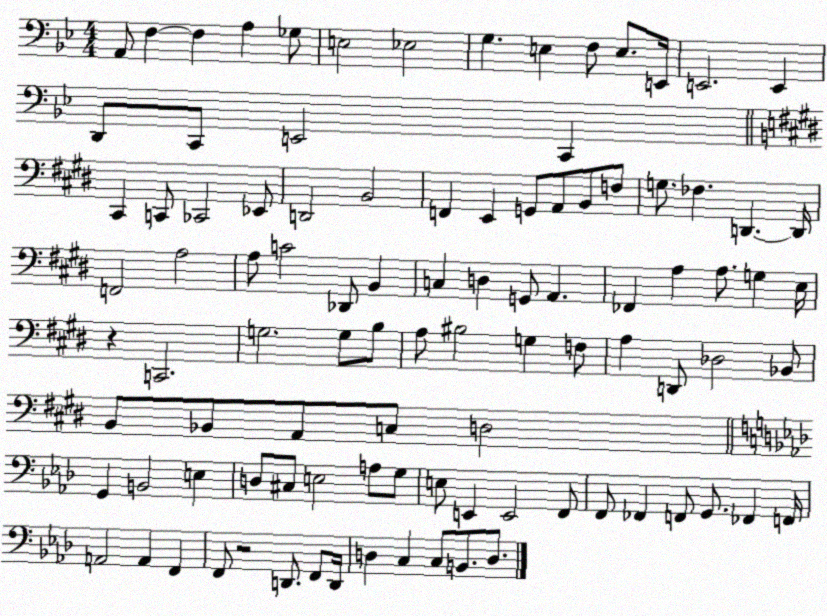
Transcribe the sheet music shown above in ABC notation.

X:1
T:
M:4/4
L:1/8
K:Bb clef=bass
A,, F,2- F,2 A,2 _G, | =E,4 _E,4 | G,3 =E,2 F, =E,3/2 =E,,/2 | =E,,6 =E,,2 |
D,, C,, =E,,4 C,,2 ||
K:E clef=bass
C,,2 =C,, _C,,4 _E,, | =D,,4 B,,4 | =F,,2 E,,2 =G,, A,, B,, =F, | =G,3/2 _F,3 =D,,3- =D,,/2 |
=F,,4 A,4 | A, =C4 _D,, B,,2 | =C,2 =D,2 =G,, A,,3 | _F,,2 A,2 A,3/2 =G,2 E,/2 |
z2 =C,,6 | =G,6 =G, B, | A, ^B,4 =G,2 =F, | A,2 =D,, _D,4 _B,, |
B,, _B,, A,, =C, =D,4 ||
K:Ab clef=bass
G,,2 =B,,4 =E,2 | =D, ^C, =E,4 =A, G, | =E, =E,,2 =E,,4 F,, | F,, _F,,2 =F,, G,,3/2 _F,,2 =F,,/2 |
=A,,4 =A,,2 F,,2 | F,, z4 =D,,3/2 F,, =D,,/2 | =D,2 C,2 C, =B,,3/2 =D,3/2 |]